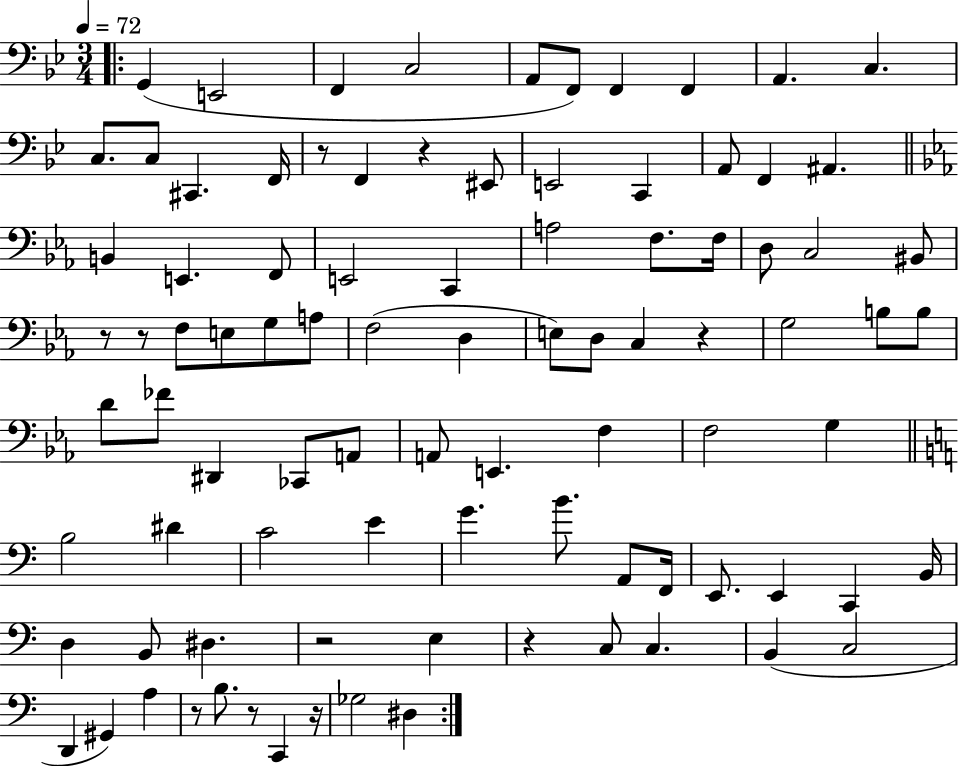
{
  \clef bass
  \numericTimeSignature
  \time 3/4
  \key bes \major
  \tempo 4 = 72
  \repeat volta 2 { \bar ".|:" g,4( e,2 | f,4 c2 | a,8 f,8) f,4 f,4 | a,4. c4. | \break c8. c8 cis,4. f,16 | r8 f,4 r4 eis,8 | e,2 c,4 | a,8 f,4 ais,4. | \break \bar "||" \break \key ees \major b,4 e,4. f,8 | e,2 c,4 | a2 f8. f16 | d8 c2 bis,8 | \break r8 r8 f8 e8 g8 a8 | f2( d4 | e8) d8 c4 r4 | g2 b8 b8 | \break d'8 fes'8 dis,4 ces,8 a,8 | a,8 e,4. f4 | f2 g4 | \bar "||" \break \key c \major b2 dis'4 | c'2 e'4 | g'4. b'8. a,8 f,16 | e,8. e,4 c,4 b,16 | \break d4 b,8 dis4. | r2 e4 | r4 c8 c4. | b,4( c2 | \break d,4 gis,4) a4 | r8 b8. r8 c,4 r16 | ges2 dis4 | }
}